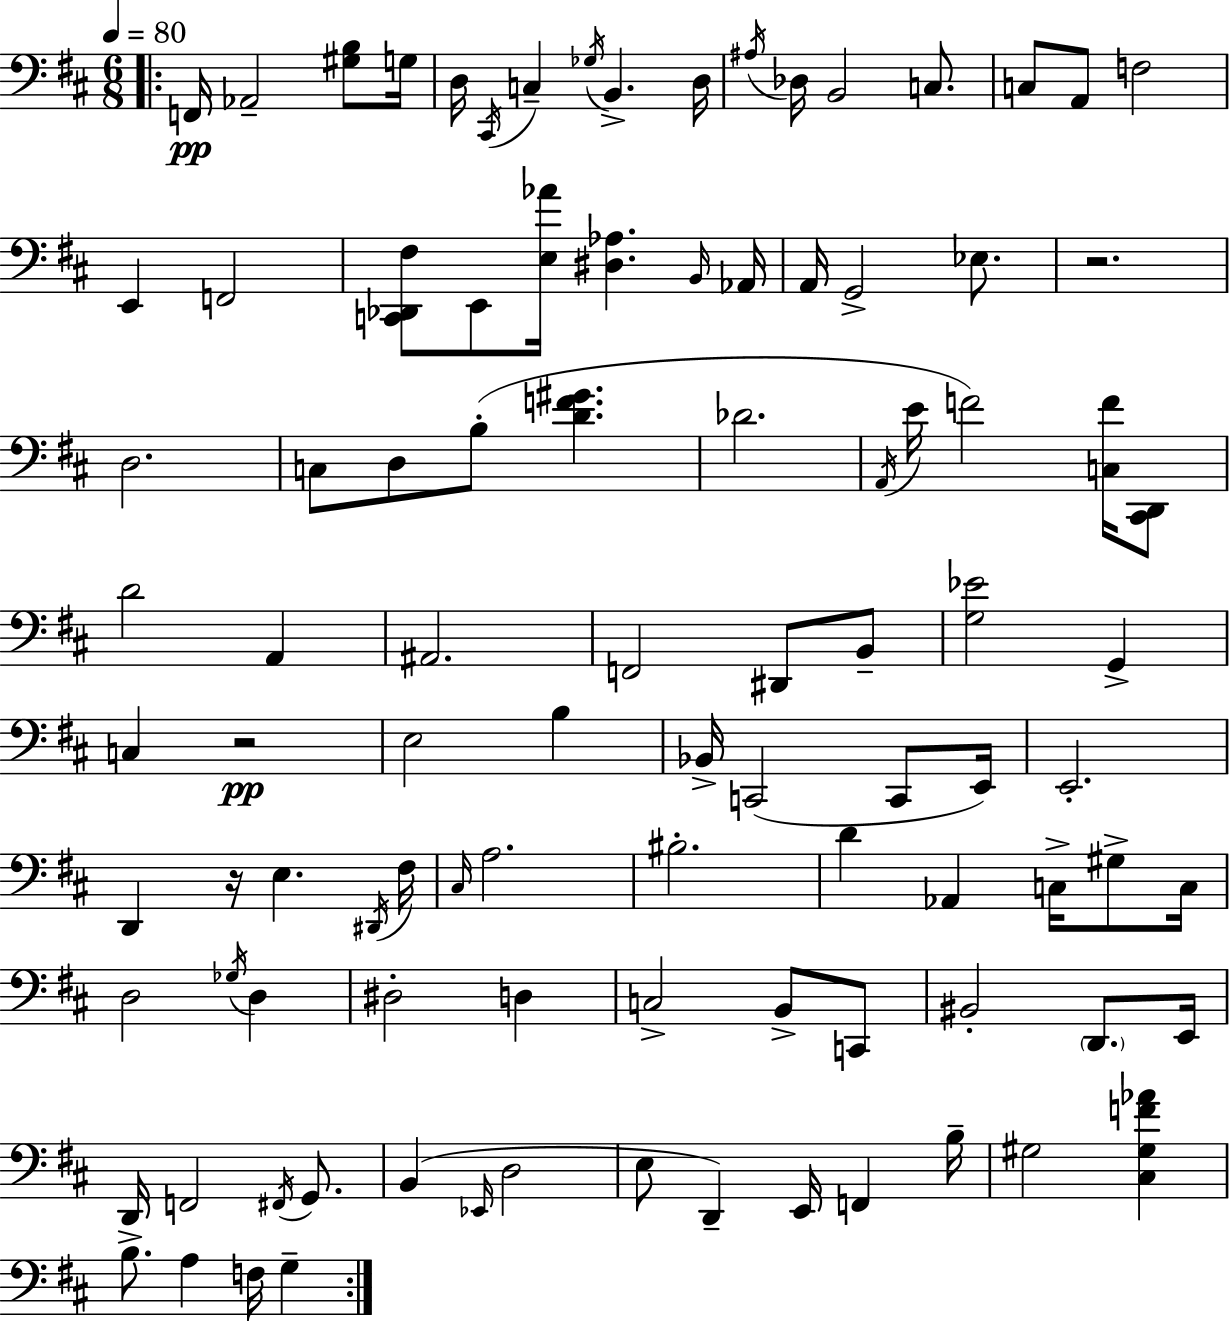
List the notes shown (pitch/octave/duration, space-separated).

F2/s Ab2/h [G#3,B3]/e G3/s D3/s {C#2/s} C3/q {Gb3/s} B2/q. D3/s {A#3/s} Db3/s B2/h C3/e. C3/e A2/e F3/h E2/q F2/h [C2,Db2,F#3]/e E2/e [E3,Ab4]/s [D#3,Ab3]/q. {B2/s} Ab2/s A2/s G2/h Eb3/e. R/h. D3/h. C3/e D3/e B3/e [D4,F4,G#4]/q. Db4/h. {A2/s} E4/s F4/h [C3,F4]/s [C#2,D2]/e D4/h A2/q A#2/h. F2/h D#2/e B2/e [G3,Eb4]/h G2/q C3/q R/h E3/h B3/q Bb2/s C2/h C2/e E2/s E2/h. D2/q R/s E3/q. {D#2/s} F#3/s {C#3/s} A3/h. B#3/h. D4/q Ab2/q C3/s G#3/e C3/s D3/h {Gb3/s} D3/q D#3/h D3/q C3/h B2/e C2/e B#2/h D2/e. E2/s D2/s F2/h {F#2/s} G2/e. B2/q {Eb2/s} D3/h E3/e D2/q E2/s F2/q B3/s G#3/h [C#3,G#3,F4,Ab4]/q B3/e. A3/q F3/s G3/q